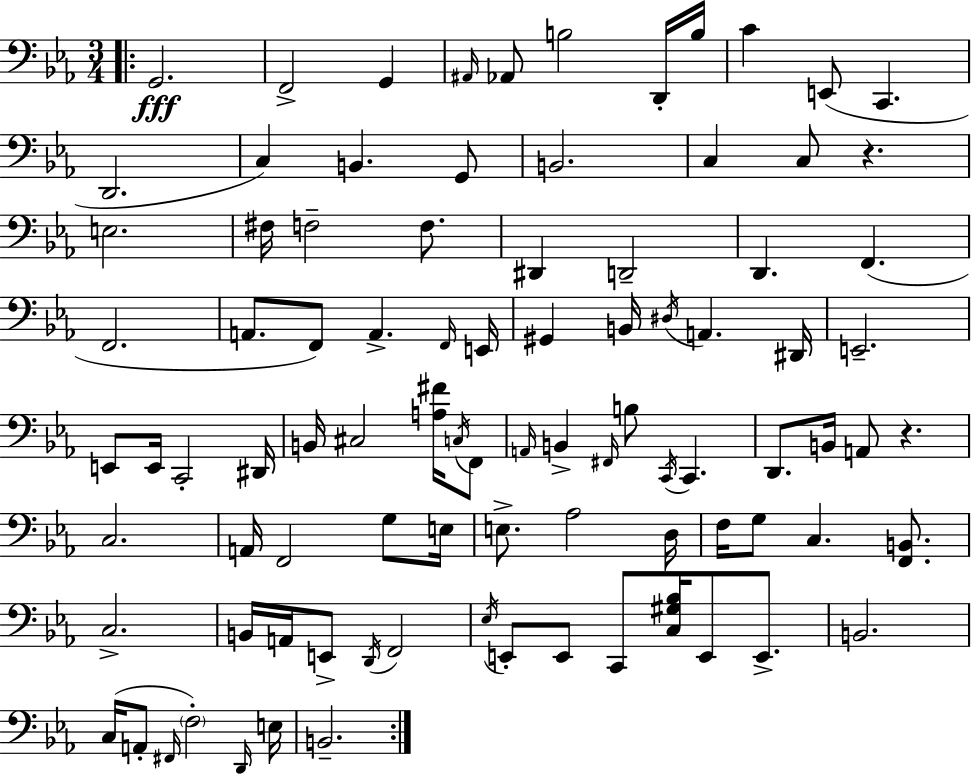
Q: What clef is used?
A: bass